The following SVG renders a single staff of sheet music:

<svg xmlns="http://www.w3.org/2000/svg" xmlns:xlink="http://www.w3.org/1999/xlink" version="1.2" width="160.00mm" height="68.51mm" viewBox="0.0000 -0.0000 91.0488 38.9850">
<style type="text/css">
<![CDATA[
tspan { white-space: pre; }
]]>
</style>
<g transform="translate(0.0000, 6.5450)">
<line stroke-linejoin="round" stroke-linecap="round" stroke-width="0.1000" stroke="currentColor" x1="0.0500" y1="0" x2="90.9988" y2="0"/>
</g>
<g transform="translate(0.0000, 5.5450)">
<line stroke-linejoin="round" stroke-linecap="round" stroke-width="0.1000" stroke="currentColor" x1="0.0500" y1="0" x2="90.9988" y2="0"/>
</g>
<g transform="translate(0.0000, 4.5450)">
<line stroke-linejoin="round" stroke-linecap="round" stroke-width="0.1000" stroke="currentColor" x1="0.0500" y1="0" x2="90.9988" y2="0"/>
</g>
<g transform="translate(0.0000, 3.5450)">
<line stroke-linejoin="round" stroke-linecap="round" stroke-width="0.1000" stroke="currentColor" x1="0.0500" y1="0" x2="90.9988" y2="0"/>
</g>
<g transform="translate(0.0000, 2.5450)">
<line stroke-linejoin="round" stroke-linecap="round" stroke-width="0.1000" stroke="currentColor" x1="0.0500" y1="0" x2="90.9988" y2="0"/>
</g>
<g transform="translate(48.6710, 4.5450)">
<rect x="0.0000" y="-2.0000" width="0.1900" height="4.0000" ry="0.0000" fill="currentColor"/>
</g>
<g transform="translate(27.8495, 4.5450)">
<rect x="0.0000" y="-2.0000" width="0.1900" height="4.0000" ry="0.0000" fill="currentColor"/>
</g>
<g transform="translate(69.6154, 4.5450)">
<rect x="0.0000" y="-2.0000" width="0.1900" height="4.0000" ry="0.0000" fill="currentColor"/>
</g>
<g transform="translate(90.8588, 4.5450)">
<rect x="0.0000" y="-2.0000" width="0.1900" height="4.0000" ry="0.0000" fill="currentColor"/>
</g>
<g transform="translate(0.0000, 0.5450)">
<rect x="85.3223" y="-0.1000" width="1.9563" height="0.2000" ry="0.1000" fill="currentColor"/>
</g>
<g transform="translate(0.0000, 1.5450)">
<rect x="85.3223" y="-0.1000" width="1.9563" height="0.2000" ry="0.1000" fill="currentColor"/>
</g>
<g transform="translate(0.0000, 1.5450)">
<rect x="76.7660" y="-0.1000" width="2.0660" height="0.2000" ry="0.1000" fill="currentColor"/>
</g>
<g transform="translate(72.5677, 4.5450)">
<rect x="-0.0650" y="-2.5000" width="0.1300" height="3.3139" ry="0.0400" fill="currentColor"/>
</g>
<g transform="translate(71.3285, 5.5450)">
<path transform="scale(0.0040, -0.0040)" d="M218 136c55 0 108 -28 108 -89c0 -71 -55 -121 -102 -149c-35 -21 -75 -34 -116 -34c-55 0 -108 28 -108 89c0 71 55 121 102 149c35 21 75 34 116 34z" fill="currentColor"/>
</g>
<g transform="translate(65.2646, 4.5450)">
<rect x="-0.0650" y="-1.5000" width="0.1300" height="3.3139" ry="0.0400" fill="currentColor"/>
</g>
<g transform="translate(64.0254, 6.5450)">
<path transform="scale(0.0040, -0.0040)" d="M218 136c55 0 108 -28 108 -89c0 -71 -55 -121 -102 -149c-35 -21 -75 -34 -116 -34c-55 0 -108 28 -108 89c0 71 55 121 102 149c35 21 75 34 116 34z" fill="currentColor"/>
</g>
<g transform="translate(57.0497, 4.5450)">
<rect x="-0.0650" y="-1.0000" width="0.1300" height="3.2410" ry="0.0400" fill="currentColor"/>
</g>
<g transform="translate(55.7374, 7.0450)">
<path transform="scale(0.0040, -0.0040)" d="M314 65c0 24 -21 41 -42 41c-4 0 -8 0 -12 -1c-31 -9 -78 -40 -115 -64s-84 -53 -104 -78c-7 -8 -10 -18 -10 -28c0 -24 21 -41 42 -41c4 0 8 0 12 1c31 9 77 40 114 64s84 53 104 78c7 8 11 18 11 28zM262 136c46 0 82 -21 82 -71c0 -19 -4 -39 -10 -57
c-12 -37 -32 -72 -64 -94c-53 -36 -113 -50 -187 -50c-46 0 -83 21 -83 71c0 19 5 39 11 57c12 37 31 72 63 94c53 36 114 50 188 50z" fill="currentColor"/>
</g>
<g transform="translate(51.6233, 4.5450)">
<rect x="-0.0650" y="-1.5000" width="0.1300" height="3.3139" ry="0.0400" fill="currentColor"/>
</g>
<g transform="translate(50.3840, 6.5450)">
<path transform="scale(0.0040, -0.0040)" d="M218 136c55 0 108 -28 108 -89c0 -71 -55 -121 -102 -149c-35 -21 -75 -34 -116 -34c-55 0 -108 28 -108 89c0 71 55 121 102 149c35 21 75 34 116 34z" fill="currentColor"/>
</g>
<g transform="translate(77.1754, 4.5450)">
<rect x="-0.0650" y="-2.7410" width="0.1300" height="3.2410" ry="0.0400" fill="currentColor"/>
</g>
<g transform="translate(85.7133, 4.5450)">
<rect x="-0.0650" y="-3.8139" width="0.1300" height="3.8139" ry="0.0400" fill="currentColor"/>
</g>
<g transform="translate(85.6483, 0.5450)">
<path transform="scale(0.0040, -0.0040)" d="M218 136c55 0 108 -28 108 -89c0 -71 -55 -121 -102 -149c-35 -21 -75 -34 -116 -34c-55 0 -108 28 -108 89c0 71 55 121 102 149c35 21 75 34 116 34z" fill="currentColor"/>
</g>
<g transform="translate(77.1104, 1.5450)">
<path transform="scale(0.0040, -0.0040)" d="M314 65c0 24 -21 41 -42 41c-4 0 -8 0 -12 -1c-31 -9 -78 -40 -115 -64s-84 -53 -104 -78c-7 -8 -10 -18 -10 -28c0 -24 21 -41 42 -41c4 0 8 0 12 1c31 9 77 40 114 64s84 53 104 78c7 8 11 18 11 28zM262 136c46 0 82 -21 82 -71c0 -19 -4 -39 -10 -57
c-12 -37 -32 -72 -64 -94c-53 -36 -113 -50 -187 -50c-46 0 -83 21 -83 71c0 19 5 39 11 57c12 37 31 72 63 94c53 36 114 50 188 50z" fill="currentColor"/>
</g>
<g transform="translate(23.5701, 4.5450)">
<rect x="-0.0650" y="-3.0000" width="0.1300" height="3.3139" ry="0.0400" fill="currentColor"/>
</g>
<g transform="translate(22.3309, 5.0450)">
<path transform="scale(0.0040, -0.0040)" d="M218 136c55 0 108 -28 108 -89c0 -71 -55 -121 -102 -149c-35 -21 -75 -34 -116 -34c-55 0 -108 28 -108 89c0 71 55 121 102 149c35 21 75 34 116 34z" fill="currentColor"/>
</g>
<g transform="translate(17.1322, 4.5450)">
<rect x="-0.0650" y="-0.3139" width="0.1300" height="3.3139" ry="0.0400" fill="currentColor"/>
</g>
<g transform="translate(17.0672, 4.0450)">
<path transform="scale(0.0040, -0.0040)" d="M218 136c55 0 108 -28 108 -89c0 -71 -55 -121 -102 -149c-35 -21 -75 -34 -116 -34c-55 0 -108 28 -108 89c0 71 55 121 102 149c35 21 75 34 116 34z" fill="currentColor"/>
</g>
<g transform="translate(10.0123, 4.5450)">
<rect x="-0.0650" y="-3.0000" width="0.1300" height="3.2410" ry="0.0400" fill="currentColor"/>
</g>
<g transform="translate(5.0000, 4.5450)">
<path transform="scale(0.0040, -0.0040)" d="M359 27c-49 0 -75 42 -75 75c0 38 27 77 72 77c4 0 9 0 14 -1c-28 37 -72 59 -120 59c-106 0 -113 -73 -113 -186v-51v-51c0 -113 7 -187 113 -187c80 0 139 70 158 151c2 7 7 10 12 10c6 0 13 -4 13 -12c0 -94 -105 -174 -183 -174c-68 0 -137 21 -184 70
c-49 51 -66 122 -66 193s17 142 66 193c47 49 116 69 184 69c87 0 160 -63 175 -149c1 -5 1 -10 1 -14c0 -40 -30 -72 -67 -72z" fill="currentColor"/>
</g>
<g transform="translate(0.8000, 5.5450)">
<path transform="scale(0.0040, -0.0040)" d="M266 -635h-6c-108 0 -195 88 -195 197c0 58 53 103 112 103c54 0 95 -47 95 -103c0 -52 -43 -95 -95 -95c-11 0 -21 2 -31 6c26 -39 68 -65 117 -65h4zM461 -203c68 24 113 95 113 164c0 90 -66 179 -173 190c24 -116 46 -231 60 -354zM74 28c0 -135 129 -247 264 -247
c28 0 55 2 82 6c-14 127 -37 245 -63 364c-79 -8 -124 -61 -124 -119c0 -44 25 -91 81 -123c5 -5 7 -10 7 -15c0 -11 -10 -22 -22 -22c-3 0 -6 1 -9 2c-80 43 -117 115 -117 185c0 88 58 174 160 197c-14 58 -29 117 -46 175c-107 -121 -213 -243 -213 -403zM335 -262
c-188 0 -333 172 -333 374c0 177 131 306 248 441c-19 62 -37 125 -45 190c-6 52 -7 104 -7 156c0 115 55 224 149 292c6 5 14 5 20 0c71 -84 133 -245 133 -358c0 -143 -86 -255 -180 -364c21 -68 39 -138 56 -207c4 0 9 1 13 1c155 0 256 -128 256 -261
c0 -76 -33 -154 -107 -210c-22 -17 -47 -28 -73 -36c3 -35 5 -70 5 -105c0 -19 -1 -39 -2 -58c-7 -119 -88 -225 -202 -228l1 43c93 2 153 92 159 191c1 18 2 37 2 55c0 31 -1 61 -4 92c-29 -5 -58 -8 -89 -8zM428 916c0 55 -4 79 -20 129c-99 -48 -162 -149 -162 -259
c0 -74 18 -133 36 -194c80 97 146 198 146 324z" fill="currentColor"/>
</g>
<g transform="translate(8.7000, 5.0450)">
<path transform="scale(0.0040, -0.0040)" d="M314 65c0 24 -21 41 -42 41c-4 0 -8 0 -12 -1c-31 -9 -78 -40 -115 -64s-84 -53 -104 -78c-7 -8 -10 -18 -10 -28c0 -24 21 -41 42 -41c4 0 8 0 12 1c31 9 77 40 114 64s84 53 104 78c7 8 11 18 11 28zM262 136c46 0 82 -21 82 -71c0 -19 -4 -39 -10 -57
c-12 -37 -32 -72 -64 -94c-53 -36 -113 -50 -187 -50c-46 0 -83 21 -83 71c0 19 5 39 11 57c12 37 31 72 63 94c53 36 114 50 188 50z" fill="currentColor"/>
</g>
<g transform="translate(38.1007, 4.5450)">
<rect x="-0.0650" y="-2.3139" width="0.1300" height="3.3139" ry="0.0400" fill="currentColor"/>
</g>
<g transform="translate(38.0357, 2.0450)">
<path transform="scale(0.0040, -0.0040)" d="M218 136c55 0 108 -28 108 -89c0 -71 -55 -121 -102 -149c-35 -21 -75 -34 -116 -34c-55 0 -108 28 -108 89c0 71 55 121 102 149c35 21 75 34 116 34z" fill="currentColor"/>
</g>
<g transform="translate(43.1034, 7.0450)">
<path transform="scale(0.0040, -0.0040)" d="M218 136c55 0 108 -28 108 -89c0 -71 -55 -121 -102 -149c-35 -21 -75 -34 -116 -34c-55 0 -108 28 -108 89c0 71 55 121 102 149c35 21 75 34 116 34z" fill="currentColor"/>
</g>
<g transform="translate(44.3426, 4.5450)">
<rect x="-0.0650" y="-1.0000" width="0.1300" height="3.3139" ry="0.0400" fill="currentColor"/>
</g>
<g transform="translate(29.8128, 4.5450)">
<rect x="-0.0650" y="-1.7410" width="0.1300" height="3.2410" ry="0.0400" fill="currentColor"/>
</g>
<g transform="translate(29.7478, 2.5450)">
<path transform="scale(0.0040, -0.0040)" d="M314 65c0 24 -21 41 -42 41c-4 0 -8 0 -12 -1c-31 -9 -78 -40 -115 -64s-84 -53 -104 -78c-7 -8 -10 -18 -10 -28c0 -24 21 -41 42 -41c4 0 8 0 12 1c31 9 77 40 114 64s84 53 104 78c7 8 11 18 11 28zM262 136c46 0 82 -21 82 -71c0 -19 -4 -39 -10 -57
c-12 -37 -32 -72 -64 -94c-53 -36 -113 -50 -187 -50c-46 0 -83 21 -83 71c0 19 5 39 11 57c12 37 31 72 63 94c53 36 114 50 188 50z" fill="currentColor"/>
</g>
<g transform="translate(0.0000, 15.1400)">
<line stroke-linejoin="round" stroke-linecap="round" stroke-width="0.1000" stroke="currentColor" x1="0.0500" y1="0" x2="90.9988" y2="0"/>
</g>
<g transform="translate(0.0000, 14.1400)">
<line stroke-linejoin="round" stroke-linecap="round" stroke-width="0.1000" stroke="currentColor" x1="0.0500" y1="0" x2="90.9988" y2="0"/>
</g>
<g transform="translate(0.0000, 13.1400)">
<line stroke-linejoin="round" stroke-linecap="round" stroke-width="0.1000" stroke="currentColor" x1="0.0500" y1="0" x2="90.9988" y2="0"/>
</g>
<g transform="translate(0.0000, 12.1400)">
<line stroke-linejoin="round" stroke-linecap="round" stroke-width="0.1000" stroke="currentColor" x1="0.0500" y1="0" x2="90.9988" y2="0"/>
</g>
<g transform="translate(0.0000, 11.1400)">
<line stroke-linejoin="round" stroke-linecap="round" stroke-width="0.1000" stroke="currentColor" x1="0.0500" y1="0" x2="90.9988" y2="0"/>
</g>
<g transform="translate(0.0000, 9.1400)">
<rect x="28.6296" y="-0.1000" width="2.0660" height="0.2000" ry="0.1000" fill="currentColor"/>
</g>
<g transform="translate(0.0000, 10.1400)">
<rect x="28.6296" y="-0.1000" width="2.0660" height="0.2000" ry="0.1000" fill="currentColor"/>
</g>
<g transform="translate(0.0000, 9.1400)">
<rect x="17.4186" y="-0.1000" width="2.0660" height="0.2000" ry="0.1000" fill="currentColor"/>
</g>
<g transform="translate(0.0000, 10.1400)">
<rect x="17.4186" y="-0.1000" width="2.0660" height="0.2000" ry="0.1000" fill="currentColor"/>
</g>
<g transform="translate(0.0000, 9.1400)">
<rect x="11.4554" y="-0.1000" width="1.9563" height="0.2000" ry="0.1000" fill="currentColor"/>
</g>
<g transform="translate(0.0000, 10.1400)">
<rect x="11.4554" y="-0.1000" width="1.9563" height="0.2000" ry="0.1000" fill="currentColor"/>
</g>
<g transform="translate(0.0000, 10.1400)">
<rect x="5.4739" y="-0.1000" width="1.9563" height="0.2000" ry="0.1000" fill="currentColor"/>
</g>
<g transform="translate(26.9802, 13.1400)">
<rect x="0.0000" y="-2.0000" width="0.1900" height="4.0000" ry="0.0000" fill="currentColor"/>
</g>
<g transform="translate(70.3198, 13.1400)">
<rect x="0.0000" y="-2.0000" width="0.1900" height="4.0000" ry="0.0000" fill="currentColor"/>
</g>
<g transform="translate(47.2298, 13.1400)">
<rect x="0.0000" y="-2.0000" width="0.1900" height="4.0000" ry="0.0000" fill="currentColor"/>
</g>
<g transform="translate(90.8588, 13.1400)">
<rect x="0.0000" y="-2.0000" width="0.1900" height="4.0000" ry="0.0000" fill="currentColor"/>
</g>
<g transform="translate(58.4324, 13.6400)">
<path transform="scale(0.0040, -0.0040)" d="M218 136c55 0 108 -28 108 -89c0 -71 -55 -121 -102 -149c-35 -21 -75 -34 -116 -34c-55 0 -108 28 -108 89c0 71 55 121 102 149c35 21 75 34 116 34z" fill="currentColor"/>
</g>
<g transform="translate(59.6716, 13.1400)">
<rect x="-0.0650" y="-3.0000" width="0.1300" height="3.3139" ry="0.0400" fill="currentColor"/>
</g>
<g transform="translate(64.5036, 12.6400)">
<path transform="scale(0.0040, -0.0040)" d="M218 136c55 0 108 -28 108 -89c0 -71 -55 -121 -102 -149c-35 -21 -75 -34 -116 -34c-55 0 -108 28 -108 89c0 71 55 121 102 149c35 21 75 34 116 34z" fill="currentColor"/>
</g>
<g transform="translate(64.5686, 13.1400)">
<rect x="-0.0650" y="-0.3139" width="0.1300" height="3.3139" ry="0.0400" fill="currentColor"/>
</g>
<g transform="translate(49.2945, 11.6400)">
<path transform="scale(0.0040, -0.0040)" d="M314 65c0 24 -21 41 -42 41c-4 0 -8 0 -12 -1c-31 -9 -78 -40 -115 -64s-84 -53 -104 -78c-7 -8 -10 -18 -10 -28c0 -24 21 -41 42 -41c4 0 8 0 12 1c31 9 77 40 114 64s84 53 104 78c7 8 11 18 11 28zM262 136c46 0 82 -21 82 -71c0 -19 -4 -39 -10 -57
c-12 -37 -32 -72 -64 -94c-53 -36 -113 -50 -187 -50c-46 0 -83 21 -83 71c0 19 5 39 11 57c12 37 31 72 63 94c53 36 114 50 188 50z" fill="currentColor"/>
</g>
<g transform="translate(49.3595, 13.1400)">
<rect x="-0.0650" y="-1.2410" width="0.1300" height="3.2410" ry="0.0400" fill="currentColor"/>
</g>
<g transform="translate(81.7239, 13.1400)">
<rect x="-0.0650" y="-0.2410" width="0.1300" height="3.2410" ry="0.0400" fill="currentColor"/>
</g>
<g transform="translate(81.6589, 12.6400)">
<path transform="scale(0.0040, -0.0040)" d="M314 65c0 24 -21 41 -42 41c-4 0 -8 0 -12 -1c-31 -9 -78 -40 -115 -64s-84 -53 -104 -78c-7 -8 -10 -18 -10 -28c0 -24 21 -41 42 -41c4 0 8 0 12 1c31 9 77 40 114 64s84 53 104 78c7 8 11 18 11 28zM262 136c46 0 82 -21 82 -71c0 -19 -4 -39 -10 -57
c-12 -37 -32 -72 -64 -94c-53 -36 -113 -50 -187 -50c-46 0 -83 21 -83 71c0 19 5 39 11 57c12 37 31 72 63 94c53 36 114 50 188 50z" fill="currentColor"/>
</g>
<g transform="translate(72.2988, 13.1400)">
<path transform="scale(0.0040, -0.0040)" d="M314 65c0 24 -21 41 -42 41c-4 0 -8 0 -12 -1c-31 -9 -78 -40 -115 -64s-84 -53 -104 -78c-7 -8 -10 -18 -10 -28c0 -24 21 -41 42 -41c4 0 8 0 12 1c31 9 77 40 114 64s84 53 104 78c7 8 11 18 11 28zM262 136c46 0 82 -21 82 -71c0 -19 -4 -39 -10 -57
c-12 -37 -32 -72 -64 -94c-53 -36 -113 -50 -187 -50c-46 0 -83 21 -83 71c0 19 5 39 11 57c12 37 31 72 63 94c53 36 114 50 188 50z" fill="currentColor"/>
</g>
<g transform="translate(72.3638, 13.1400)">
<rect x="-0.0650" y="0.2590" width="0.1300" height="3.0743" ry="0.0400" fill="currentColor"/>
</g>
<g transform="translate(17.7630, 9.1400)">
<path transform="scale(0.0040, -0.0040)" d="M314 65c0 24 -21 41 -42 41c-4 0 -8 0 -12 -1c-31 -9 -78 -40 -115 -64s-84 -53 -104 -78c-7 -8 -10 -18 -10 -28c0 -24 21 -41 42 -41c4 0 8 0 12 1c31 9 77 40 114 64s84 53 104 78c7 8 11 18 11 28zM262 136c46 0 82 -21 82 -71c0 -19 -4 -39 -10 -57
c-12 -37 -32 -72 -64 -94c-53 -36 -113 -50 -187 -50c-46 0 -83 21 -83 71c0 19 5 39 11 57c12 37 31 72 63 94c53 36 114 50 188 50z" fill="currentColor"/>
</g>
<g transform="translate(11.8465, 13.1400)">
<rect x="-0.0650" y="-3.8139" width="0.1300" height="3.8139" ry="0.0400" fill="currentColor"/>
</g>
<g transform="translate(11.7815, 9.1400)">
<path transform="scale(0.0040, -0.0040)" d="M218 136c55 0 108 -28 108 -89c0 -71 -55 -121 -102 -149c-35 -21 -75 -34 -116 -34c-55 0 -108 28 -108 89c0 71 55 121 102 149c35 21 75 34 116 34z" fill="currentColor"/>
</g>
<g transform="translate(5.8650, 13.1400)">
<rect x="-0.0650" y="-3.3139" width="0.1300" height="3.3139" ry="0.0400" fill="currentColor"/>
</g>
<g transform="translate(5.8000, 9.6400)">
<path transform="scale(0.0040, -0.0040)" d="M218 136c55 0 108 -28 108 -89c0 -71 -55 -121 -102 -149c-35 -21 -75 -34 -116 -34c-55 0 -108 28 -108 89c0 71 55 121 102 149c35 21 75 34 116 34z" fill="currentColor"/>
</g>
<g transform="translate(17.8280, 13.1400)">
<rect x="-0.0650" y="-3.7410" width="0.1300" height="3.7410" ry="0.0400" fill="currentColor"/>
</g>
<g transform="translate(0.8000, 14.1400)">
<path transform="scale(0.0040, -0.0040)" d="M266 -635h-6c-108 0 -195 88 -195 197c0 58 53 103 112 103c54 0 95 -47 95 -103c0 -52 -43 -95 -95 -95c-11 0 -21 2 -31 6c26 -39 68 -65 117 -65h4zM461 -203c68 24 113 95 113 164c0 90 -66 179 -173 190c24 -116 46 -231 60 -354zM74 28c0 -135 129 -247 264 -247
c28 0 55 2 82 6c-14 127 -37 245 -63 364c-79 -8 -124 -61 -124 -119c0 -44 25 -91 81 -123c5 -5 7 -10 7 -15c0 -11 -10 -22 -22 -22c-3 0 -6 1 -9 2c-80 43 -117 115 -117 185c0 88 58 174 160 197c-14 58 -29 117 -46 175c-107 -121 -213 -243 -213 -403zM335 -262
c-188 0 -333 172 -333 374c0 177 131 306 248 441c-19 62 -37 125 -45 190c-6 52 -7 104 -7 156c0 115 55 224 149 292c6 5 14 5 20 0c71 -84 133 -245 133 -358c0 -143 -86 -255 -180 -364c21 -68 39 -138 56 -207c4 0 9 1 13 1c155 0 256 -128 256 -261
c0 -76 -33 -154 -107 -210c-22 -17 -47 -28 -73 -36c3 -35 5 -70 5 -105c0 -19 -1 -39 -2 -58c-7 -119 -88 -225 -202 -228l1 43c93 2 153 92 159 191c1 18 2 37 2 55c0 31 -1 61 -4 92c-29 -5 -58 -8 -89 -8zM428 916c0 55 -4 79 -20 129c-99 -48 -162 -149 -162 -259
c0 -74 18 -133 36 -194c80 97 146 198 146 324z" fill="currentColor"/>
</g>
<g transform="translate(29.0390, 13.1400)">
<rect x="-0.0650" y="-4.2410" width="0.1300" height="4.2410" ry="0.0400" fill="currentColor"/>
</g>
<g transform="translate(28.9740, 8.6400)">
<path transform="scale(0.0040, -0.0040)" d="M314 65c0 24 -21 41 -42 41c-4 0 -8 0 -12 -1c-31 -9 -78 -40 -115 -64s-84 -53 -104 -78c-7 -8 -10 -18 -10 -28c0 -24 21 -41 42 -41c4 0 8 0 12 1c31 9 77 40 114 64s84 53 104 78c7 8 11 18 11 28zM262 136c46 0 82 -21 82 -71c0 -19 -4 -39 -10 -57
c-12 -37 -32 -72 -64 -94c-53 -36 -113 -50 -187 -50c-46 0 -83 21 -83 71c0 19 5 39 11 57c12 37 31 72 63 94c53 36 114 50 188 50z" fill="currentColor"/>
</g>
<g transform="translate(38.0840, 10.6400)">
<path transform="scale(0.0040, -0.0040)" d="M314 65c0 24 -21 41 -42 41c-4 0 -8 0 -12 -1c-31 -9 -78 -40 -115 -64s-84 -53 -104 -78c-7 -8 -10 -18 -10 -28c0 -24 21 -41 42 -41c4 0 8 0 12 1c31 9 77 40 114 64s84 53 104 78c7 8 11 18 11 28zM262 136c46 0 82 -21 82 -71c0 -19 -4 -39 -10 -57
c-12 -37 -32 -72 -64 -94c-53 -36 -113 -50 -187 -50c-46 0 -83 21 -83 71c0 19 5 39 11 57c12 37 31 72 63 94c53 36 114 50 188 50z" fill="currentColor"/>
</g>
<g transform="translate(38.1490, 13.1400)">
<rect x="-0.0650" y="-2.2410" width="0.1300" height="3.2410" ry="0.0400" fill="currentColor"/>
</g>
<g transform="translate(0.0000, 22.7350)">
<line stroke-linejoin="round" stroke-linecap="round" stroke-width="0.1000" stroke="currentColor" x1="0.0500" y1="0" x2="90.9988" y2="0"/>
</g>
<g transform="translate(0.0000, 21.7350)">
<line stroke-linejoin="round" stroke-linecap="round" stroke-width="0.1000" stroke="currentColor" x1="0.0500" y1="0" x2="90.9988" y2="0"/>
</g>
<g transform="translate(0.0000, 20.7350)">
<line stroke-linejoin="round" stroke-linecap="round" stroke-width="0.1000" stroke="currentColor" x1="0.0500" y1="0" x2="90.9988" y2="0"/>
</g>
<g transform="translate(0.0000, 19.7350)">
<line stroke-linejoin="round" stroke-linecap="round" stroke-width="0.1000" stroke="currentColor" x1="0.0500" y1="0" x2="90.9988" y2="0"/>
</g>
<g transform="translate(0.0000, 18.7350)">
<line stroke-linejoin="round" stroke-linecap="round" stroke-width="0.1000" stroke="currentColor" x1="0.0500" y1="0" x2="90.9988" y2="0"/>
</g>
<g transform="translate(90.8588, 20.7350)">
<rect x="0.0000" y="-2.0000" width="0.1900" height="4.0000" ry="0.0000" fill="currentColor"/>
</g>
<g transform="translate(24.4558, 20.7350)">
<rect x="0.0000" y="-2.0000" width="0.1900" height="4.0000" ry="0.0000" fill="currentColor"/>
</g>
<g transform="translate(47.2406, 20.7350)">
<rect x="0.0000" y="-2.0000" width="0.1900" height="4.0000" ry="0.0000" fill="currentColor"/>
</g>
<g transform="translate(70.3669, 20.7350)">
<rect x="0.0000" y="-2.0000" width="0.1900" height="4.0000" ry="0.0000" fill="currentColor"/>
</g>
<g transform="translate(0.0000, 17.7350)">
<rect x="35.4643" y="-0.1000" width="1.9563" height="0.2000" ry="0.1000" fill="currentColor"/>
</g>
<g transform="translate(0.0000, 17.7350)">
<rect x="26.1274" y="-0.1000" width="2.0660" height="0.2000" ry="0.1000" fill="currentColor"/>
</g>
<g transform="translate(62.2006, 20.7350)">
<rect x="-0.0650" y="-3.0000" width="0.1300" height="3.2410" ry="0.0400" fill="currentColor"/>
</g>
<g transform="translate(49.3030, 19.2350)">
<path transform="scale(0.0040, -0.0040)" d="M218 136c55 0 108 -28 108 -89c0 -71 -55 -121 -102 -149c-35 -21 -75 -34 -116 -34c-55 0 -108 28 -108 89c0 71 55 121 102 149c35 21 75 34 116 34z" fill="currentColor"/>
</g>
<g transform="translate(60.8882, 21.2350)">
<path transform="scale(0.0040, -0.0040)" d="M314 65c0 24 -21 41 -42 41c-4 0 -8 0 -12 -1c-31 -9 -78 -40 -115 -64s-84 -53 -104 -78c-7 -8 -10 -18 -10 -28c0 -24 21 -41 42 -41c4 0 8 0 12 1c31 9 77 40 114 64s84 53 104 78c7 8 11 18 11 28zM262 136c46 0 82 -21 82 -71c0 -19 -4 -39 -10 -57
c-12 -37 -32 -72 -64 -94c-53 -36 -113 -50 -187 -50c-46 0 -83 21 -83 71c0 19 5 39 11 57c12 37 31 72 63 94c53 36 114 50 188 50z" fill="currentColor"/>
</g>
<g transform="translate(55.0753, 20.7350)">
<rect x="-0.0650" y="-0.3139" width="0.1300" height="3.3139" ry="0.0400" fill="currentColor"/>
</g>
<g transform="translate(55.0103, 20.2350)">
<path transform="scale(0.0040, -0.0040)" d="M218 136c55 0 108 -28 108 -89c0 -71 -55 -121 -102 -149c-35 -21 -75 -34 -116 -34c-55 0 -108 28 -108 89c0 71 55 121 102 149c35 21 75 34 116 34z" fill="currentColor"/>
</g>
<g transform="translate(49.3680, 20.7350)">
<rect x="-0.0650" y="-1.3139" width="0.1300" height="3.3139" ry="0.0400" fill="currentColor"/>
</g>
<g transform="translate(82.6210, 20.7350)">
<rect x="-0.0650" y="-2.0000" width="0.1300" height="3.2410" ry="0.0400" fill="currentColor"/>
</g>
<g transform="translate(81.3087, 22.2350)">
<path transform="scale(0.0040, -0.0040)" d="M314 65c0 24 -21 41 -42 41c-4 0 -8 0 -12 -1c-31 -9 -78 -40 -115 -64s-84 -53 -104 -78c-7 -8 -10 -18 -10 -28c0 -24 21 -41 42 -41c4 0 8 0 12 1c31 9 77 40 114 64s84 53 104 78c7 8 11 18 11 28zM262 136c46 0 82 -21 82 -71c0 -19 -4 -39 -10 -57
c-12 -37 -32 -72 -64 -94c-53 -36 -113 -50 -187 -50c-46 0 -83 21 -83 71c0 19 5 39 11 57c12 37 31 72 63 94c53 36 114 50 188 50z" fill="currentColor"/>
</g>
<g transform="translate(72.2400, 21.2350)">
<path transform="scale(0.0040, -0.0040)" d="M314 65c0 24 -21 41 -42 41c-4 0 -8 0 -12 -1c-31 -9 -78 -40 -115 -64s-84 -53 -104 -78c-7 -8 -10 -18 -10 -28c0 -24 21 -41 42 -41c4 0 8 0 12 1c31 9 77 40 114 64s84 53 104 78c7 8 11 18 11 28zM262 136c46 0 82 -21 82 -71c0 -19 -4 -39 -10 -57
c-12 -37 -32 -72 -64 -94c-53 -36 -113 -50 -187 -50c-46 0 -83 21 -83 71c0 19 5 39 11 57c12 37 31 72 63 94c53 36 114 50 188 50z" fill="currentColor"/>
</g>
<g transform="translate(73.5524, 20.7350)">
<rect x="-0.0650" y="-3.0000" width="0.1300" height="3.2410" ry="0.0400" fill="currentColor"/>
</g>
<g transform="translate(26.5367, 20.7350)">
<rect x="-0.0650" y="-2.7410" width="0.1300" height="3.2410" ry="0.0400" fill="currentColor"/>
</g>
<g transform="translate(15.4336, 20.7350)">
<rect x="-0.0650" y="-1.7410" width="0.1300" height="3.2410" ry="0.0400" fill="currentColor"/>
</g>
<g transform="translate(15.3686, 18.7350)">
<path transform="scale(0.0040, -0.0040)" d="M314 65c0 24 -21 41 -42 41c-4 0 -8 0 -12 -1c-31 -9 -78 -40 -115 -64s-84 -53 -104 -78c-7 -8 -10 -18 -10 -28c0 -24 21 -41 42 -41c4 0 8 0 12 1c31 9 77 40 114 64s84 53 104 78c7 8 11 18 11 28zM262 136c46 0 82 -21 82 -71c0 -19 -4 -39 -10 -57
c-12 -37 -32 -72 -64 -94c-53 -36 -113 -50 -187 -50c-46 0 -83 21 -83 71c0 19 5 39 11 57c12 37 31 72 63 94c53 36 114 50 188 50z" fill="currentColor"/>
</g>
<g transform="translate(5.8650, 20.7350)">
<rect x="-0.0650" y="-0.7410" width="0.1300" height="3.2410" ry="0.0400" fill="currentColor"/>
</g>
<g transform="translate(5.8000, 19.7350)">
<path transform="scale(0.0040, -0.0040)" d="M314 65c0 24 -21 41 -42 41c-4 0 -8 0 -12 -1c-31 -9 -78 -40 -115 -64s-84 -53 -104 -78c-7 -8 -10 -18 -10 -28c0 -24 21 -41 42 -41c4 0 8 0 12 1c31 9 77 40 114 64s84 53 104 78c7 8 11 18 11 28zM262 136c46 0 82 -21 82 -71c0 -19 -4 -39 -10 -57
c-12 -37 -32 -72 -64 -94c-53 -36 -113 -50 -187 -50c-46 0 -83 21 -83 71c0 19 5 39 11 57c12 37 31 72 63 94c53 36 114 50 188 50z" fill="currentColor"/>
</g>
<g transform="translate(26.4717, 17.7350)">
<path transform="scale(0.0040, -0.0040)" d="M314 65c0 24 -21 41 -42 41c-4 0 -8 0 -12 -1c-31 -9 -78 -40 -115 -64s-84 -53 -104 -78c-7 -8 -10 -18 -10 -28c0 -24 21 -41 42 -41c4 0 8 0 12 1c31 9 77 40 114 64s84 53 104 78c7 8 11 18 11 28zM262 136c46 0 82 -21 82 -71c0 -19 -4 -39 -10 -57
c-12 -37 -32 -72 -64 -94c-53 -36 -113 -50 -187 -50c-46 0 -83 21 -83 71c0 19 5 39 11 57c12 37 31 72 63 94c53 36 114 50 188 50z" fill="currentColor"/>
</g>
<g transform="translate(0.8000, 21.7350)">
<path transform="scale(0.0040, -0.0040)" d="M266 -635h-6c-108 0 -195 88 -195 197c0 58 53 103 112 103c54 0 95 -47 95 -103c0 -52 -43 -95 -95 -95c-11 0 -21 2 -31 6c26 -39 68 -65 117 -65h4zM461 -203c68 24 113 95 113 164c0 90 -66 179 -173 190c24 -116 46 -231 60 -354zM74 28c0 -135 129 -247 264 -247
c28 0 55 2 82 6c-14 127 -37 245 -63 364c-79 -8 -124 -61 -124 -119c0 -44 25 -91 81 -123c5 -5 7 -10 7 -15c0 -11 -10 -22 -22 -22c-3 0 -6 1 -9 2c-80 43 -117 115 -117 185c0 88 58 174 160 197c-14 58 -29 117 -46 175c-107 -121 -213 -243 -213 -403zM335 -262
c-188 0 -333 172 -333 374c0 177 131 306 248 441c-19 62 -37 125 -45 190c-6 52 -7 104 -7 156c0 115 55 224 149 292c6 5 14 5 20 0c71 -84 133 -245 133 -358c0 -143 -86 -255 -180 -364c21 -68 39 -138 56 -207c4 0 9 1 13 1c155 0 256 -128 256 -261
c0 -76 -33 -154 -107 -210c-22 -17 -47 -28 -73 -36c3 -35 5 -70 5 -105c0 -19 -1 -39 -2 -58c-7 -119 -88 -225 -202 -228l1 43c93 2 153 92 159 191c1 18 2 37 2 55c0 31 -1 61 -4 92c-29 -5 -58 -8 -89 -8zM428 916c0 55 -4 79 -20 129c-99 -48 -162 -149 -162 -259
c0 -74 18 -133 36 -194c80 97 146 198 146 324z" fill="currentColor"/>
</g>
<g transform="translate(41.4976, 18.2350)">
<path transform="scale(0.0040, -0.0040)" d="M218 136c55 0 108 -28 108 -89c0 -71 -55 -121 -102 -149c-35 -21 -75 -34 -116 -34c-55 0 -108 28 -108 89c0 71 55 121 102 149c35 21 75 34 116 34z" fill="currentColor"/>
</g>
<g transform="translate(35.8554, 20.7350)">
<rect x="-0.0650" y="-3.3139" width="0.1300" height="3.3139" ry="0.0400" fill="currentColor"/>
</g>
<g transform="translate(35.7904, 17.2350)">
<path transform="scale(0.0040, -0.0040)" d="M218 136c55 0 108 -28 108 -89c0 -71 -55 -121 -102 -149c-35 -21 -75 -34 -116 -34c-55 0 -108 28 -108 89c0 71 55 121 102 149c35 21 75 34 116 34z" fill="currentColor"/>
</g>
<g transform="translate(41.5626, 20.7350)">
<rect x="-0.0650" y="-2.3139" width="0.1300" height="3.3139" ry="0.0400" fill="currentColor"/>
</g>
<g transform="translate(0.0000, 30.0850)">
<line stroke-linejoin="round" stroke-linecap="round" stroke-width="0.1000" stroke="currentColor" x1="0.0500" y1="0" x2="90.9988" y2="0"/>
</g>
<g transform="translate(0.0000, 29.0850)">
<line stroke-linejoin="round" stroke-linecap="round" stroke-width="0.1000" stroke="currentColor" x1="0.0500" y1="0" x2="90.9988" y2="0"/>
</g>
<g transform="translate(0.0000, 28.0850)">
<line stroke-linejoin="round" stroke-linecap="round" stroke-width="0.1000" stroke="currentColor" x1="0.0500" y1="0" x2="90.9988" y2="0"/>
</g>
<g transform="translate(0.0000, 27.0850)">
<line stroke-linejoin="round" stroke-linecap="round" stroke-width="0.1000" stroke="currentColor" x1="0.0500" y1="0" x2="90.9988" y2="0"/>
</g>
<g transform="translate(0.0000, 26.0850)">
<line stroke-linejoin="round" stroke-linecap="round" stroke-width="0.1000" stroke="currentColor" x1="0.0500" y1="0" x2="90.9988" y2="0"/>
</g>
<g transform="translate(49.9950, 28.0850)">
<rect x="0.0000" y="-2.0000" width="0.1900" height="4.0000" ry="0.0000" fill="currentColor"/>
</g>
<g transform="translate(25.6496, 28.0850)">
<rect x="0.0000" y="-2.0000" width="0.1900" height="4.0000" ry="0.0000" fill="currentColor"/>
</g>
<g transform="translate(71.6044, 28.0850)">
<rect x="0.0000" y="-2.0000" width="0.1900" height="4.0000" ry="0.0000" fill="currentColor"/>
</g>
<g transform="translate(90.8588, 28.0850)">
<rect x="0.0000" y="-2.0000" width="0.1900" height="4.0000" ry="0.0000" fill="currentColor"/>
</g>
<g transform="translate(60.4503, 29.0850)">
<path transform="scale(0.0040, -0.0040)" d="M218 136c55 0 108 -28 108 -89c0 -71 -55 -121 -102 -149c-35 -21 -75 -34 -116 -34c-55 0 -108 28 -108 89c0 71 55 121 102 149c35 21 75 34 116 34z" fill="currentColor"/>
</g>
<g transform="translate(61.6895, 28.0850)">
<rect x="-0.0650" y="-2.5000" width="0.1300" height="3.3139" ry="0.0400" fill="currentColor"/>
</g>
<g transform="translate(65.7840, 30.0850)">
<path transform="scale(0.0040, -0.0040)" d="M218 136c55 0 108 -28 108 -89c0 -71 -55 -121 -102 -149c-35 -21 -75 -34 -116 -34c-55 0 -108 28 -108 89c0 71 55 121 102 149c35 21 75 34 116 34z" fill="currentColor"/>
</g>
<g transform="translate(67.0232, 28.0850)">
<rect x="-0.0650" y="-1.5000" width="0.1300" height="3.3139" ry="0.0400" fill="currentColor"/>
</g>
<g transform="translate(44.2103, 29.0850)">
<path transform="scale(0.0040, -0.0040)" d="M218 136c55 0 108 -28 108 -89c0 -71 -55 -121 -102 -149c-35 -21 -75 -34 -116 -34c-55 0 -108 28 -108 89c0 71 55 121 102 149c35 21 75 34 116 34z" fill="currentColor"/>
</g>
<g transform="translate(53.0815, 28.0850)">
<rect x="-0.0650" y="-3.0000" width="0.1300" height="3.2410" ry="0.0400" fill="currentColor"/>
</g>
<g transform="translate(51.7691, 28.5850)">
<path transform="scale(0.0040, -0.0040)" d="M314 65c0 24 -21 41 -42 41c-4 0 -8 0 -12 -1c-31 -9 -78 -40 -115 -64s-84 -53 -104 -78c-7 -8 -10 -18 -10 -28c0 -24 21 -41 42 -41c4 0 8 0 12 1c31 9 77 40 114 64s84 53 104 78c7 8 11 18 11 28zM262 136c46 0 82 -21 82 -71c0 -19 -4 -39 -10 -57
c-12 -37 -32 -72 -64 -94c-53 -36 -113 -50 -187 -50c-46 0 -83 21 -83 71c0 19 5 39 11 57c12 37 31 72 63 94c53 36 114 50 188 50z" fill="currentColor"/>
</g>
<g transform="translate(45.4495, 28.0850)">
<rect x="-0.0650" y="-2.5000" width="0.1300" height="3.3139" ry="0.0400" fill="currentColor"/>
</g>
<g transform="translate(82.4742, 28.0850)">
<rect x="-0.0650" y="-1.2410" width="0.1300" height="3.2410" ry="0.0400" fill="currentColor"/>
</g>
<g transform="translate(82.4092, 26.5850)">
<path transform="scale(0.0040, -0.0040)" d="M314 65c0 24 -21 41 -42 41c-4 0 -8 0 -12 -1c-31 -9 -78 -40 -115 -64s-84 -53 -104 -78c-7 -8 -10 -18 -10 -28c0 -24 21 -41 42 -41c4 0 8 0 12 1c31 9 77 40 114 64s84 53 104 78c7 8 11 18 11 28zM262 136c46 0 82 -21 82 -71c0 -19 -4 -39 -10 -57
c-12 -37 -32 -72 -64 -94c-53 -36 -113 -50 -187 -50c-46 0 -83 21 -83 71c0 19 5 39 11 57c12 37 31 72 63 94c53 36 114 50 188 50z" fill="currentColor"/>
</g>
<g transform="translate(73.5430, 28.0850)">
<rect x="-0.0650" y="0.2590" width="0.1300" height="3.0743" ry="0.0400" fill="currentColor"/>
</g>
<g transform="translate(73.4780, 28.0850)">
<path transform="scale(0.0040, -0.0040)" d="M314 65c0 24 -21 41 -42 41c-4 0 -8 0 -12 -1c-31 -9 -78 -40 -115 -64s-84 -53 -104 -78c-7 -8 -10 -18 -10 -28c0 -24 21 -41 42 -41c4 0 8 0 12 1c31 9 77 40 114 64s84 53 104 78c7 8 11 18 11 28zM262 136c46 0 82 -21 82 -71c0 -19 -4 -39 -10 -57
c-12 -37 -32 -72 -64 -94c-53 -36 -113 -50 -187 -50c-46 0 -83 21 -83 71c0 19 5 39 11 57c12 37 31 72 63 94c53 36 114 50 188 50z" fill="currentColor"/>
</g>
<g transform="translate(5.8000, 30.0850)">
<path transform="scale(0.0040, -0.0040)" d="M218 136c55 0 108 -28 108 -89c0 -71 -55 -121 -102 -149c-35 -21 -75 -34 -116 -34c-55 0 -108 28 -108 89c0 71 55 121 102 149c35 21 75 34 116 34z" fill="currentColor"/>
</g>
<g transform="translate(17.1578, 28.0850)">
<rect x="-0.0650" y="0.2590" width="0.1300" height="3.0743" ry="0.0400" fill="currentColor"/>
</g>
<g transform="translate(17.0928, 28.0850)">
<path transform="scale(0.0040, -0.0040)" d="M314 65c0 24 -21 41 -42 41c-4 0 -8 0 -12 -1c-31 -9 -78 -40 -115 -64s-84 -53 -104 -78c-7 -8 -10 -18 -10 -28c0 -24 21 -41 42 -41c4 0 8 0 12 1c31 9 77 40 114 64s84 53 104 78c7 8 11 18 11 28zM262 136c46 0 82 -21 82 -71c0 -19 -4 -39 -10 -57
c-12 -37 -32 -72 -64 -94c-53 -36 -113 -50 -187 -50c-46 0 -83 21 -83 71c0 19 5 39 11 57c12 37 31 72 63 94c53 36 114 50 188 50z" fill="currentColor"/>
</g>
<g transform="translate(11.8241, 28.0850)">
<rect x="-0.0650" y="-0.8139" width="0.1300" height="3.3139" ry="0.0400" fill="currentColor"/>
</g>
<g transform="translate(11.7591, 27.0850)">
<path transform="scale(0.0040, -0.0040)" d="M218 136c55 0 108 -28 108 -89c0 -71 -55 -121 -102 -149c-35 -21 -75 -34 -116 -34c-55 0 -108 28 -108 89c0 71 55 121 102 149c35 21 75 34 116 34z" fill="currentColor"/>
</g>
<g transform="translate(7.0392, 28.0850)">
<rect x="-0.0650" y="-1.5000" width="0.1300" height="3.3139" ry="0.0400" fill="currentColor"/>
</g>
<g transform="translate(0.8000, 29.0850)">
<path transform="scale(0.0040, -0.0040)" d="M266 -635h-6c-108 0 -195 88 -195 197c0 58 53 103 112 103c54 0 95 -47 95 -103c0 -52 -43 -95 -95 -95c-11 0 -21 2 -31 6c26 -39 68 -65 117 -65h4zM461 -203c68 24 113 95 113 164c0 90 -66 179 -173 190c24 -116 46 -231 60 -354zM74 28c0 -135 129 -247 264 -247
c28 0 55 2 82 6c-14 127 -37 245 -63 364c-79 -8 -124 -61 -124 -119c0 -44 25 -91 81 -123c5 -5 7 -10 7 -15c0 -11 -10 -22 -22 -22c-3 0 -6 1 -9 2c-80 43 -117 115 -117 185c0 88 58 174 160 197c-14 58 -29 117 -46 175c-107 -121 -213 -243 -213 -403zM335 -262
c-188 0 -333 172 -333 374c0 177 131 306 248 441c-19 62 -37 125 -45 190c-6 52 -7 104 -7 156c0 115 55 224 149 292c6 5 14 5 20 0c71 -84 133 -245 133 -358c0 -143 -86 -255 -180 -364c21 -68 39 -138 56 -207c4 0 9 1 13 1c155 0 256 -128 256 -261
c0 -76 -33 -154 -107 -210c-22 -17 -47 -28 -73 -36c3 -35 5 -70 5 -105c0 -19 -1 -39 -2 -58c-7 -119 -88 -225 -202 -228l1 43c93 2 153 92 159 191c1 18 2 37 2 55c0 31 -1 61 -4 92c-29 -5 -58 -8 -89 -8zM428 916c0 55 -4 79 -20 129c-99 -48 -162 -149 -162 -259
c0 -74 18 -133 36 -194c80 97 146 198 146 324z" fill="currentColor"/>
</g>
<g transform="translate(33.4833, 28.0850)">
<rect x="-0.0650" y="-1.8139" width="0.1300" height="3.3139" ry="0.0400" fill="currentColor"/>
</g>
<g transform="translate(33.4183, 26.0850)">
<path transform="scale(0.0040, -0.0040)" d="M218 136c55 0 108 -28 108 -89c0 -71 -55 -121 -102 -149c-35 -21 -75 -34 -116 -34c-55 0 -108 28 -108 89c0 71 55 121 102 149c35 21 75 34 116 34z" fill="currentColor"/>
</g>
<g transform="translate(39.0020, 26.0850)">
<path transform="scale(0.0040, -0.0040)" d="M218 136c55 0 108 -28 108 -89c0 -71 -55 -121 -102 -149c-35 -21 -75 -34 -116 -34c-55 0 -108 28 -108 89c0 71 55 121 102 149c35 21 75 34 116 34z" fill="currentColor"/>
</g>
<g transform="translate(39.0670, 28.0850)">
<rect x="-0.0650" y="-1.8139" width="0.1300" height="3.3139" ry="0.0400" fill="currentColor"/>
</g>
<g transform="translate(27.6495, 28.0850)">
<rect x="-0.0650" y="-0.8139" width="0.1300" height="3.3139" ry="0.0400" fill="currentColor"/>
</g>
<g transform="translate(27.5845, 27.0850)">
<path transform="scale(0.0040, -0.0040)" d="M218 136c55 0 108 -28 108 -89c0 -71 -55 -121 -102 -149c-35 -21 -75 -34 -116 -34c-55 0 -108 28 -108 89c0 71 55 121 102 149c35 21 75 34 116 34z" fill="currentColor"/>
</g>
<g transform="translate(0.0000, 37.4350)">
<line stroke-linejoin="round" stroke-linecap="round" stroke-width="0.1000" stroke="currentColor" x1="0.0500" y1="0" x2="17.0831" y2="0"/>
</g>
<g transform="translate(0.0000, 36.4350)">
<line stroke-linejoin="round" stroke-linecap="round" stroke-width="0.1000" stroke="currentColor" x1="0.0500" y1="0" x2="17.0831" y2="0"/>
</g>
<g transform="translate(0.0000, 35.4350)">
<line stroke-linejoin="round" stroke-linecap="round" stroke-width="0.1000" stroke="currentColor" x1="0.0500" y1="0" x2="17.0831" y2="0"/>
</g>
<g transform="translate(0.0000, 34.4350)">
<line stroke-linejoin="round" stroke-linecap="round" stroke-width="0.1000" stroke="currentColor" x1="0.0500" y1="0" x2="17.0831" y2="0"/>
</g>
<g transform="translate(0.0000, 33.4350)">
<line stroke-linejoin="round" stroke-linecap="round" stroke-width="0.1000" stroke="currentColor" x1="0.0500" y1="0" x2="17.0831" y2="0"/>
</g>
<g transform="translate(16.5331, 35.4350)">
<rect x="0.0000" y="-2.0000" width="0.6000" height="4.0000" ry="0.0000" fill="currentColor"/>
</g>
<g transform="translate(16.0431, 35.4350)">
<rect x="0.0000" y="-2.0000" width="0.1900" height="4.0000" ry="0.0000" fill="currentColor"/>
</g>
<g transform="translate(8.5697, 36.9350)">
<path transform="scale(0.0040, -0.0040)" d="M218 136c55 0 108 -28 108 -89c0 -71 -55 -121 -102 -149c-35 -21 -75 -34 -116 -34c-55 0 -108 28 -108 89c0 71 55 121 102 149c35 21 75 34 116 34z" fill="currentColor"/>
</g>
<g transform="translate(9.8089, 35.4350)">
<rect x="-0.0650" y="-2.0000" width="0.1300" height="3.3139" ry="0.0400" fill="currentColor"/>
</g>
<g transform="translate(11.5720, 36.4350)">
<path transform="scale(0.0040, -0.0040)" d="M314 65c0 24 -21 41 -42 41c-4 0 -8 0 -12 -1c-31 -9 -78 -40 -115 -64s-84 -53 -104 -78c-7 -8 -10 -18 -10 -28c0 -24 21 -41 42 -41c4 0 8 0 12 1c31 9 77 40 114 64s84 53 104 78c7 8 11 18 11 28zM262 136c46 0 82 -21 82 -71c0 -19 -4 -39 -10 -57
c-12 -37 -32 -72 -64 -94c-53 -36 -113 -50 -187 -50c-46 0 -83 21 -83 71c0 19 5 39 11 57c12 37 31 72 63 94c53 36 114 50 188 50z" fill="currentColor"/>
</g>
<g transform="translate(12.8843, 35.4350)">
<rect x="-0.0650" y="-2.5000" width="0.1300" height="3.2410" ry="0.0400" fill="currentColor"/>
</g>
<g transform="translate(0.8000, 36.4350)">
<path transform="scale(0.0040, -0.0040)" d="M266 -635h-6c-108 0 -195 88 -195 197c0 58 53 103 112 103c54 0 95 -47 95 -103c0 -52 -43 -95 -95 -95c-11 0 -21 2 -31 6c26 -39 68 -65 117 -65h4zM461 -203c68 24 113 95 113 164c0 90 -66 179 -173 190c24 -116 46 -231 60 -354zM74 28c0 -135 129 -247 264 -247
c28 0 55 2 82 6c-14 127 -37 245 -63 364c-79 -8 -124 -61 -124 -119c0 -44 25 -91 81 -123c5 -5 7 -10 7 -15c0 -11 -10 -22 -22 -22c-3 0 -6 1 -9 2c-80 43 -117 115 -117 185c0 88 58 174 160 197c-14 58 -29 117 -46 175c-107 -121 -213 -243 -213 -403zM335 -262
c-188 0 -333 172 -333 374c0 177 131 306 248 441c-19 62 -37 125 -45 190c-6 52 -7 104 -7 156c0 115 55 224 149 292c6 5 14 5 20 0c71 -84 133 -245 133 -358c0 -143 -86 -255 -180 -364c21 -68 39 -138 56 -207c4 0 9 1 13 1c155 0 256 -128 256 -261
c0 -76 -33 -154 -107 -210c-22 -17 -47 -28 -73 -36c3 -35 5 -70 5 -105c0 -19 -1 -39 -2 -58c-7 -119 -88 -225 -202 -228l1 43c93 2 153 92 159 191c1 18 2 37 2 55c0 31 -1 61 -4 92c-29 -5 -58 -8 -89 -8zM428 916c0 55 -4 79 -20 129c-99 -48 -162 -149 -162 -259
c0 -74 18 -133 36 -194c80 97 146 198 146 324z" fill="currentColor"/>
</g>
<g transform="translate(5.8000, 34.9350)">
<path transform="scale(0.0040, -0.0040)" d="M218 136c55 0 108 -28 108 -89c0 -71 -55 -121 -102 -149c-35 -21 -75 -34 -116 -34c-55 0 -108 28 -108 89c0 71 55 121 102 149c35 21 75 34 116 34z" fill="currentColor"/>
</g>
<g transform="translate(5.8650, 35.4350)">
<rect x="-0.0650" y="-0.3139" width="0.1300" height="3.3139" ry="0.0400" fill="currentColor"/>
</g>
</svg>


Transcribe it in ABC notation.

X:1
T:
M:C
L:1/8
K:C
A4 c2 A2 | f4 g2 D2 | E2 D4 E2 | G2 a4 c'2 |
b2 c'2 c'4 | d'4 g4 | e4 A2 c2 | B4 c4 |
d4 f4 | a4 b2 g2 | e2 c2 A4 | A4 F4 |
E2 d2 B4 | d2 f2 f2 G2 | A4 G2 E2 | B4 e4 |
c2 F2 G4 |]